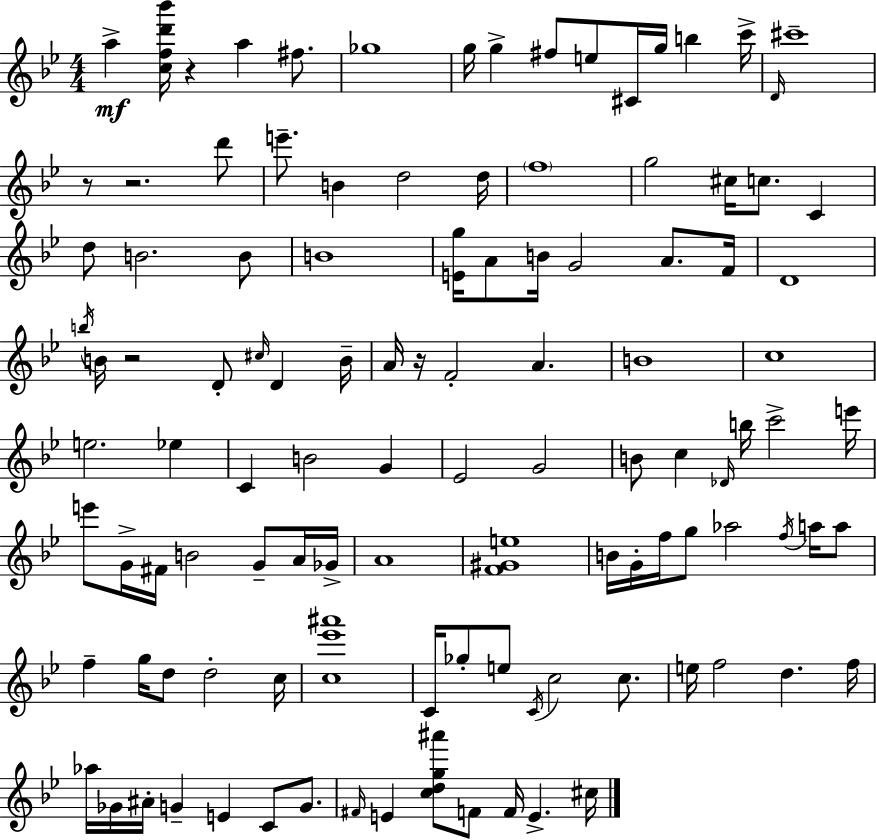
A5/q [C5,F5,D6,Bb6]/s R/q A5/q F#5/e. Gb5/w G5/s G5/q F#5/e E5/e C#4/s G5/s B5/q C6/s {D4/s} C#6/w R/e R/h. D6/e E6/e. B4/q D5/h D5/s F5/w G5/h C#5/s C5/e. C4/q D5/e B4/h. B4/e B4/w [E4,G5]/s A4/e B4/s G4/h A4/e. F4/s D4/w {B5/s} B4/s R/h D4/e {C#5/s} D4/q B4/s A4/s R/s F4/h A4/q. B4/w C5/w E5/h. Eb5/q C4/q B4/h G4/q Eb4/h G4/h B4/e C5/q {Db4/s} B5/s C6/h E6/s E6/e G4/s F#4/s B4/h G4/e A4/s Gb4/s A4/w [F4,G#4,E5]/w B4/s G4/s F5/s G5/e Ab5/h {F5/s} A5/s A5/e F5/q G5/s D5/e D5/h C5/s [C5,Eb6,A#6]/w C4/s Gb5/e E5/e {C4/s} C5/h C5/e. E5/s F5/h D5/q. F5/s Ab5/s Gb4/s A#4/s G4/q E4/q C4/e G4/e. {F#4/s} E4/q [C5,D5,G5,A#6]/e F4/e F4/s E4/q. C#5/s